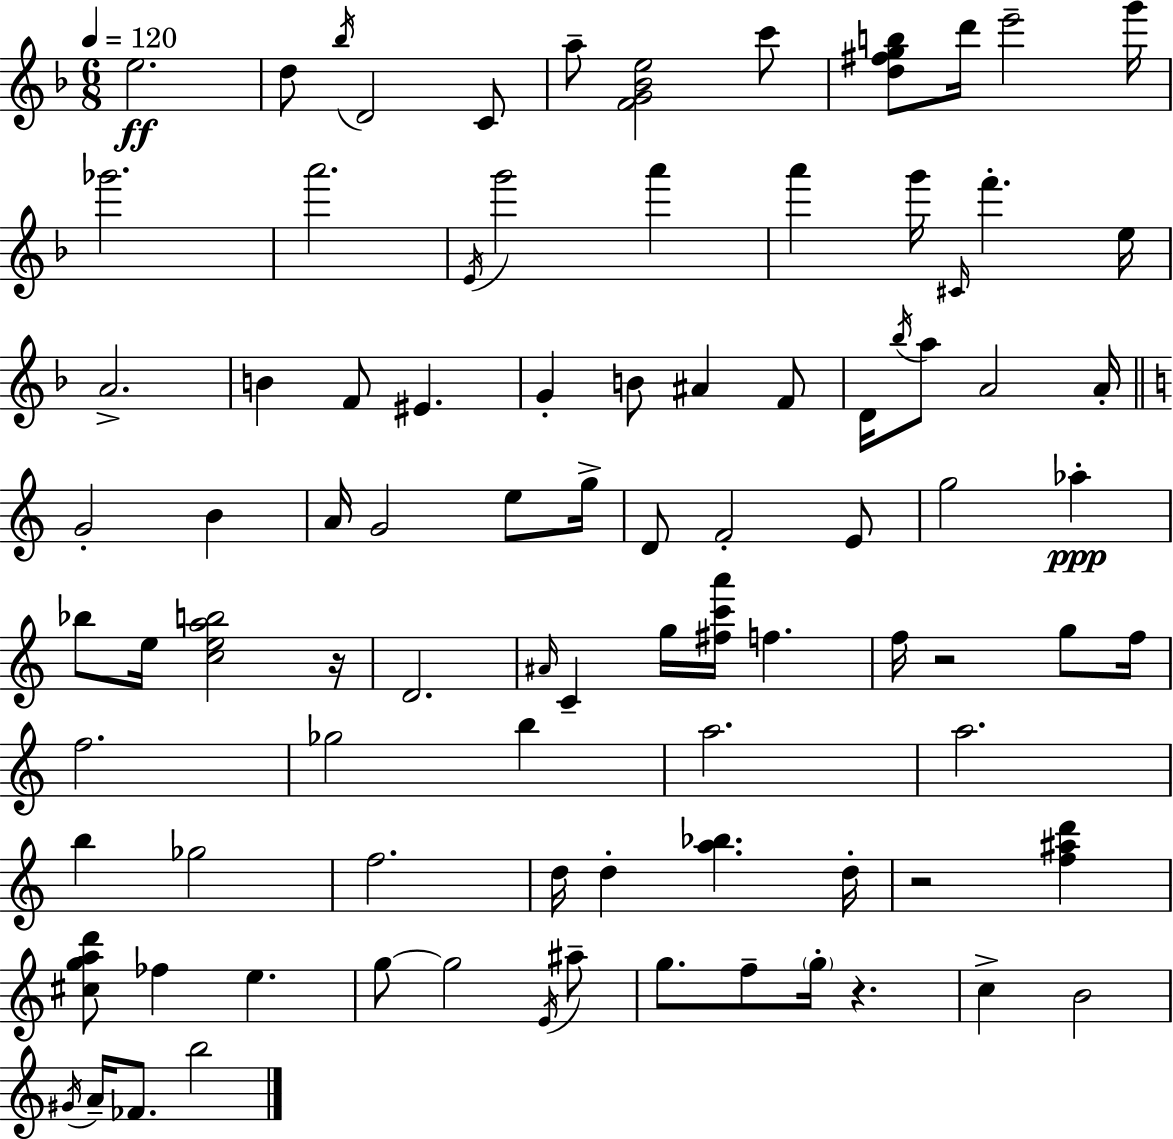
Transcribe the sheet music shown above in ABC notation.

X:1
T:
M:6/8
L:1/8
Q:1/4=120
K:Dm
!ff!e6 | d {/b/2} D4 C | !tenuto!a [FGBe]4 c' | [d^fg=b] d'/2 !tenuto!e'4 g'/2 |
_g'6 | a'6 | {/E/2} g'4 a'2 | a'2 g'/2 {^C/2} .f'3 e/2 |
!accent!A6 | =B2 F ^E3 | .G2 =B ^A2 F | D/2 {/b/2} a A4 .A/2 ||
K:C
.G4 B2 | A/2 G4 e !accent!g/2 | D .F4 E | g4 !ppp!._a2 |
_b e/2 [cea=b]4 z/2 | D6 | {^A/2} !tenuto!C2 g/2 [^fc'=a']/2 =f3 | f/2 z4 g f/2 |
f6 | _g4 b2 | a6 | a6 |
b2 _g4 | f6 | d/2 .d2 [a_b]3 .d/2 | z4 [f^ad']2 |
[^cgad'] _f2 e3 | g- g4 {/E/2} !tenuto!^a | g3/2 !tenuto!f .g/2 z3 | !accent!c2 B4 |
{/^G/2} !tenuto!A/2 _F3/2 b4 |]